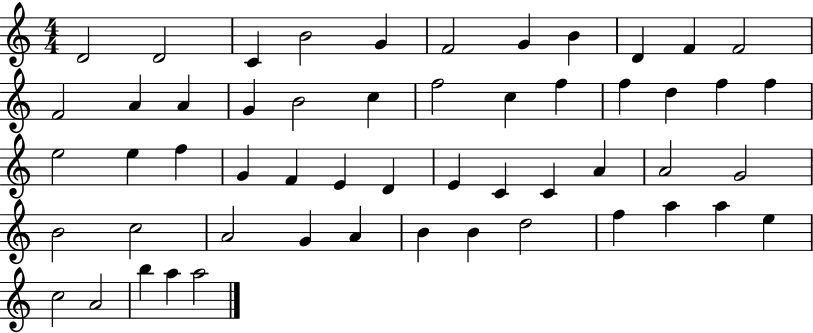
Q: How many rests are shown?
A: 0